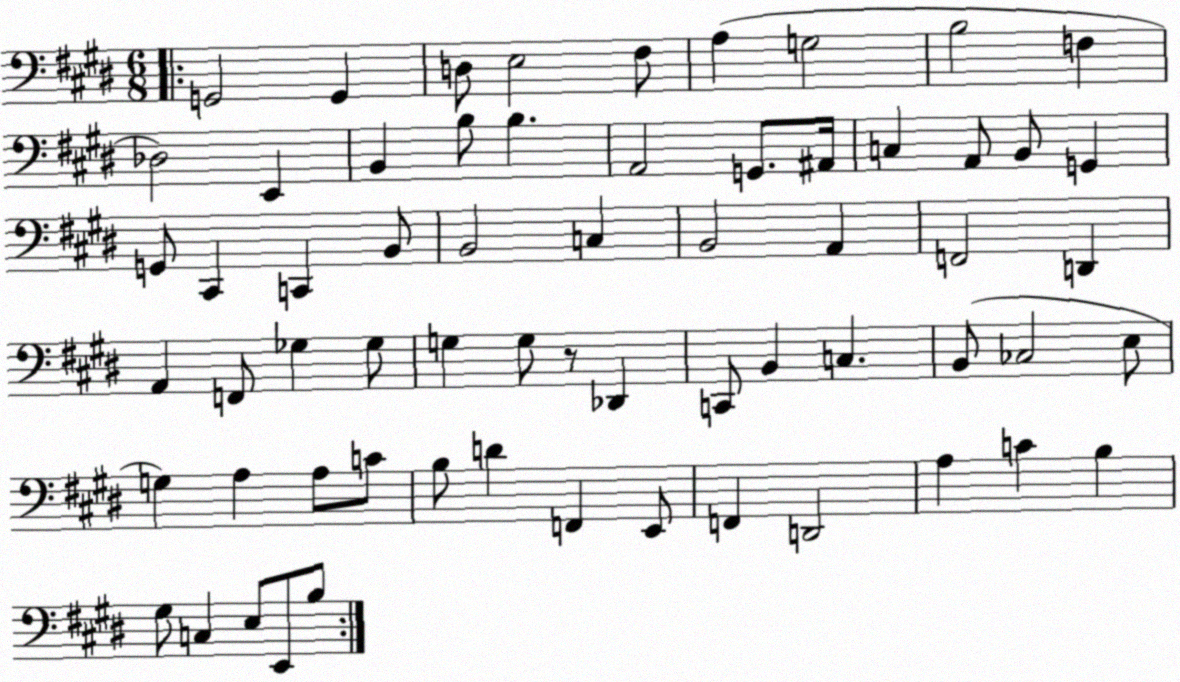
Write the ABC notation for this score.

X:1
T:
M:6/8
L:1/8
K:E clef=bass
|: =G,,4 =G,,2 | =D, E,4 F, | (A,2 =G,4 | B,4 =F,2 |
_D,4) E,,2 | B,,2 B, B,3 | A,,4 =G,,3/2 ^A,,/2 | =C,2 A,, B,, =G,,2 |
=G,, C,,2 =C,,2 B,, | B,,4 =C,2 | B,,4 A,,2 | =F,,4 =D,,2 |
A,,2 =F,, _G,2 _G, | =G,2 =G, z _D,,2 | =C,, B,,2 =C,3 | (B,, _C,4 E, |
=G,2) A,2 A, =C | B, =D2 =F,,2 E,, | =F,,2 =D,,4 | A,2 =C2 B,2 |
G, =C,2 E, E,, B, :|